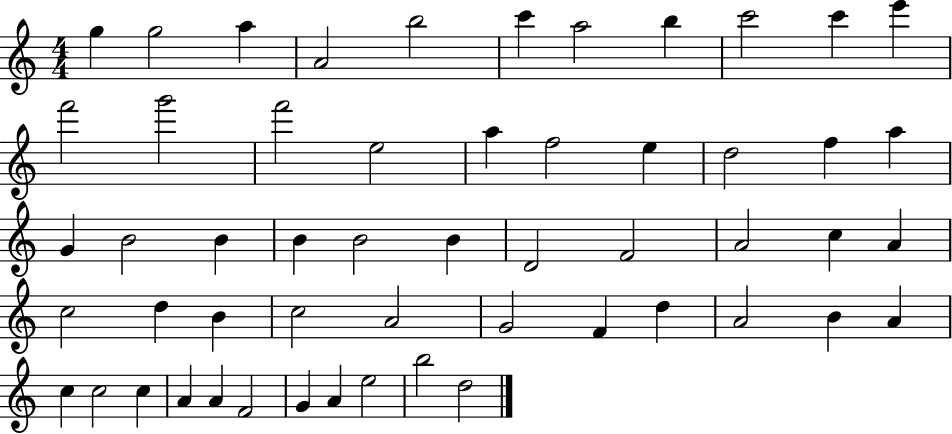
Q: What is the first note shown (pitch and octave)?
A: G5